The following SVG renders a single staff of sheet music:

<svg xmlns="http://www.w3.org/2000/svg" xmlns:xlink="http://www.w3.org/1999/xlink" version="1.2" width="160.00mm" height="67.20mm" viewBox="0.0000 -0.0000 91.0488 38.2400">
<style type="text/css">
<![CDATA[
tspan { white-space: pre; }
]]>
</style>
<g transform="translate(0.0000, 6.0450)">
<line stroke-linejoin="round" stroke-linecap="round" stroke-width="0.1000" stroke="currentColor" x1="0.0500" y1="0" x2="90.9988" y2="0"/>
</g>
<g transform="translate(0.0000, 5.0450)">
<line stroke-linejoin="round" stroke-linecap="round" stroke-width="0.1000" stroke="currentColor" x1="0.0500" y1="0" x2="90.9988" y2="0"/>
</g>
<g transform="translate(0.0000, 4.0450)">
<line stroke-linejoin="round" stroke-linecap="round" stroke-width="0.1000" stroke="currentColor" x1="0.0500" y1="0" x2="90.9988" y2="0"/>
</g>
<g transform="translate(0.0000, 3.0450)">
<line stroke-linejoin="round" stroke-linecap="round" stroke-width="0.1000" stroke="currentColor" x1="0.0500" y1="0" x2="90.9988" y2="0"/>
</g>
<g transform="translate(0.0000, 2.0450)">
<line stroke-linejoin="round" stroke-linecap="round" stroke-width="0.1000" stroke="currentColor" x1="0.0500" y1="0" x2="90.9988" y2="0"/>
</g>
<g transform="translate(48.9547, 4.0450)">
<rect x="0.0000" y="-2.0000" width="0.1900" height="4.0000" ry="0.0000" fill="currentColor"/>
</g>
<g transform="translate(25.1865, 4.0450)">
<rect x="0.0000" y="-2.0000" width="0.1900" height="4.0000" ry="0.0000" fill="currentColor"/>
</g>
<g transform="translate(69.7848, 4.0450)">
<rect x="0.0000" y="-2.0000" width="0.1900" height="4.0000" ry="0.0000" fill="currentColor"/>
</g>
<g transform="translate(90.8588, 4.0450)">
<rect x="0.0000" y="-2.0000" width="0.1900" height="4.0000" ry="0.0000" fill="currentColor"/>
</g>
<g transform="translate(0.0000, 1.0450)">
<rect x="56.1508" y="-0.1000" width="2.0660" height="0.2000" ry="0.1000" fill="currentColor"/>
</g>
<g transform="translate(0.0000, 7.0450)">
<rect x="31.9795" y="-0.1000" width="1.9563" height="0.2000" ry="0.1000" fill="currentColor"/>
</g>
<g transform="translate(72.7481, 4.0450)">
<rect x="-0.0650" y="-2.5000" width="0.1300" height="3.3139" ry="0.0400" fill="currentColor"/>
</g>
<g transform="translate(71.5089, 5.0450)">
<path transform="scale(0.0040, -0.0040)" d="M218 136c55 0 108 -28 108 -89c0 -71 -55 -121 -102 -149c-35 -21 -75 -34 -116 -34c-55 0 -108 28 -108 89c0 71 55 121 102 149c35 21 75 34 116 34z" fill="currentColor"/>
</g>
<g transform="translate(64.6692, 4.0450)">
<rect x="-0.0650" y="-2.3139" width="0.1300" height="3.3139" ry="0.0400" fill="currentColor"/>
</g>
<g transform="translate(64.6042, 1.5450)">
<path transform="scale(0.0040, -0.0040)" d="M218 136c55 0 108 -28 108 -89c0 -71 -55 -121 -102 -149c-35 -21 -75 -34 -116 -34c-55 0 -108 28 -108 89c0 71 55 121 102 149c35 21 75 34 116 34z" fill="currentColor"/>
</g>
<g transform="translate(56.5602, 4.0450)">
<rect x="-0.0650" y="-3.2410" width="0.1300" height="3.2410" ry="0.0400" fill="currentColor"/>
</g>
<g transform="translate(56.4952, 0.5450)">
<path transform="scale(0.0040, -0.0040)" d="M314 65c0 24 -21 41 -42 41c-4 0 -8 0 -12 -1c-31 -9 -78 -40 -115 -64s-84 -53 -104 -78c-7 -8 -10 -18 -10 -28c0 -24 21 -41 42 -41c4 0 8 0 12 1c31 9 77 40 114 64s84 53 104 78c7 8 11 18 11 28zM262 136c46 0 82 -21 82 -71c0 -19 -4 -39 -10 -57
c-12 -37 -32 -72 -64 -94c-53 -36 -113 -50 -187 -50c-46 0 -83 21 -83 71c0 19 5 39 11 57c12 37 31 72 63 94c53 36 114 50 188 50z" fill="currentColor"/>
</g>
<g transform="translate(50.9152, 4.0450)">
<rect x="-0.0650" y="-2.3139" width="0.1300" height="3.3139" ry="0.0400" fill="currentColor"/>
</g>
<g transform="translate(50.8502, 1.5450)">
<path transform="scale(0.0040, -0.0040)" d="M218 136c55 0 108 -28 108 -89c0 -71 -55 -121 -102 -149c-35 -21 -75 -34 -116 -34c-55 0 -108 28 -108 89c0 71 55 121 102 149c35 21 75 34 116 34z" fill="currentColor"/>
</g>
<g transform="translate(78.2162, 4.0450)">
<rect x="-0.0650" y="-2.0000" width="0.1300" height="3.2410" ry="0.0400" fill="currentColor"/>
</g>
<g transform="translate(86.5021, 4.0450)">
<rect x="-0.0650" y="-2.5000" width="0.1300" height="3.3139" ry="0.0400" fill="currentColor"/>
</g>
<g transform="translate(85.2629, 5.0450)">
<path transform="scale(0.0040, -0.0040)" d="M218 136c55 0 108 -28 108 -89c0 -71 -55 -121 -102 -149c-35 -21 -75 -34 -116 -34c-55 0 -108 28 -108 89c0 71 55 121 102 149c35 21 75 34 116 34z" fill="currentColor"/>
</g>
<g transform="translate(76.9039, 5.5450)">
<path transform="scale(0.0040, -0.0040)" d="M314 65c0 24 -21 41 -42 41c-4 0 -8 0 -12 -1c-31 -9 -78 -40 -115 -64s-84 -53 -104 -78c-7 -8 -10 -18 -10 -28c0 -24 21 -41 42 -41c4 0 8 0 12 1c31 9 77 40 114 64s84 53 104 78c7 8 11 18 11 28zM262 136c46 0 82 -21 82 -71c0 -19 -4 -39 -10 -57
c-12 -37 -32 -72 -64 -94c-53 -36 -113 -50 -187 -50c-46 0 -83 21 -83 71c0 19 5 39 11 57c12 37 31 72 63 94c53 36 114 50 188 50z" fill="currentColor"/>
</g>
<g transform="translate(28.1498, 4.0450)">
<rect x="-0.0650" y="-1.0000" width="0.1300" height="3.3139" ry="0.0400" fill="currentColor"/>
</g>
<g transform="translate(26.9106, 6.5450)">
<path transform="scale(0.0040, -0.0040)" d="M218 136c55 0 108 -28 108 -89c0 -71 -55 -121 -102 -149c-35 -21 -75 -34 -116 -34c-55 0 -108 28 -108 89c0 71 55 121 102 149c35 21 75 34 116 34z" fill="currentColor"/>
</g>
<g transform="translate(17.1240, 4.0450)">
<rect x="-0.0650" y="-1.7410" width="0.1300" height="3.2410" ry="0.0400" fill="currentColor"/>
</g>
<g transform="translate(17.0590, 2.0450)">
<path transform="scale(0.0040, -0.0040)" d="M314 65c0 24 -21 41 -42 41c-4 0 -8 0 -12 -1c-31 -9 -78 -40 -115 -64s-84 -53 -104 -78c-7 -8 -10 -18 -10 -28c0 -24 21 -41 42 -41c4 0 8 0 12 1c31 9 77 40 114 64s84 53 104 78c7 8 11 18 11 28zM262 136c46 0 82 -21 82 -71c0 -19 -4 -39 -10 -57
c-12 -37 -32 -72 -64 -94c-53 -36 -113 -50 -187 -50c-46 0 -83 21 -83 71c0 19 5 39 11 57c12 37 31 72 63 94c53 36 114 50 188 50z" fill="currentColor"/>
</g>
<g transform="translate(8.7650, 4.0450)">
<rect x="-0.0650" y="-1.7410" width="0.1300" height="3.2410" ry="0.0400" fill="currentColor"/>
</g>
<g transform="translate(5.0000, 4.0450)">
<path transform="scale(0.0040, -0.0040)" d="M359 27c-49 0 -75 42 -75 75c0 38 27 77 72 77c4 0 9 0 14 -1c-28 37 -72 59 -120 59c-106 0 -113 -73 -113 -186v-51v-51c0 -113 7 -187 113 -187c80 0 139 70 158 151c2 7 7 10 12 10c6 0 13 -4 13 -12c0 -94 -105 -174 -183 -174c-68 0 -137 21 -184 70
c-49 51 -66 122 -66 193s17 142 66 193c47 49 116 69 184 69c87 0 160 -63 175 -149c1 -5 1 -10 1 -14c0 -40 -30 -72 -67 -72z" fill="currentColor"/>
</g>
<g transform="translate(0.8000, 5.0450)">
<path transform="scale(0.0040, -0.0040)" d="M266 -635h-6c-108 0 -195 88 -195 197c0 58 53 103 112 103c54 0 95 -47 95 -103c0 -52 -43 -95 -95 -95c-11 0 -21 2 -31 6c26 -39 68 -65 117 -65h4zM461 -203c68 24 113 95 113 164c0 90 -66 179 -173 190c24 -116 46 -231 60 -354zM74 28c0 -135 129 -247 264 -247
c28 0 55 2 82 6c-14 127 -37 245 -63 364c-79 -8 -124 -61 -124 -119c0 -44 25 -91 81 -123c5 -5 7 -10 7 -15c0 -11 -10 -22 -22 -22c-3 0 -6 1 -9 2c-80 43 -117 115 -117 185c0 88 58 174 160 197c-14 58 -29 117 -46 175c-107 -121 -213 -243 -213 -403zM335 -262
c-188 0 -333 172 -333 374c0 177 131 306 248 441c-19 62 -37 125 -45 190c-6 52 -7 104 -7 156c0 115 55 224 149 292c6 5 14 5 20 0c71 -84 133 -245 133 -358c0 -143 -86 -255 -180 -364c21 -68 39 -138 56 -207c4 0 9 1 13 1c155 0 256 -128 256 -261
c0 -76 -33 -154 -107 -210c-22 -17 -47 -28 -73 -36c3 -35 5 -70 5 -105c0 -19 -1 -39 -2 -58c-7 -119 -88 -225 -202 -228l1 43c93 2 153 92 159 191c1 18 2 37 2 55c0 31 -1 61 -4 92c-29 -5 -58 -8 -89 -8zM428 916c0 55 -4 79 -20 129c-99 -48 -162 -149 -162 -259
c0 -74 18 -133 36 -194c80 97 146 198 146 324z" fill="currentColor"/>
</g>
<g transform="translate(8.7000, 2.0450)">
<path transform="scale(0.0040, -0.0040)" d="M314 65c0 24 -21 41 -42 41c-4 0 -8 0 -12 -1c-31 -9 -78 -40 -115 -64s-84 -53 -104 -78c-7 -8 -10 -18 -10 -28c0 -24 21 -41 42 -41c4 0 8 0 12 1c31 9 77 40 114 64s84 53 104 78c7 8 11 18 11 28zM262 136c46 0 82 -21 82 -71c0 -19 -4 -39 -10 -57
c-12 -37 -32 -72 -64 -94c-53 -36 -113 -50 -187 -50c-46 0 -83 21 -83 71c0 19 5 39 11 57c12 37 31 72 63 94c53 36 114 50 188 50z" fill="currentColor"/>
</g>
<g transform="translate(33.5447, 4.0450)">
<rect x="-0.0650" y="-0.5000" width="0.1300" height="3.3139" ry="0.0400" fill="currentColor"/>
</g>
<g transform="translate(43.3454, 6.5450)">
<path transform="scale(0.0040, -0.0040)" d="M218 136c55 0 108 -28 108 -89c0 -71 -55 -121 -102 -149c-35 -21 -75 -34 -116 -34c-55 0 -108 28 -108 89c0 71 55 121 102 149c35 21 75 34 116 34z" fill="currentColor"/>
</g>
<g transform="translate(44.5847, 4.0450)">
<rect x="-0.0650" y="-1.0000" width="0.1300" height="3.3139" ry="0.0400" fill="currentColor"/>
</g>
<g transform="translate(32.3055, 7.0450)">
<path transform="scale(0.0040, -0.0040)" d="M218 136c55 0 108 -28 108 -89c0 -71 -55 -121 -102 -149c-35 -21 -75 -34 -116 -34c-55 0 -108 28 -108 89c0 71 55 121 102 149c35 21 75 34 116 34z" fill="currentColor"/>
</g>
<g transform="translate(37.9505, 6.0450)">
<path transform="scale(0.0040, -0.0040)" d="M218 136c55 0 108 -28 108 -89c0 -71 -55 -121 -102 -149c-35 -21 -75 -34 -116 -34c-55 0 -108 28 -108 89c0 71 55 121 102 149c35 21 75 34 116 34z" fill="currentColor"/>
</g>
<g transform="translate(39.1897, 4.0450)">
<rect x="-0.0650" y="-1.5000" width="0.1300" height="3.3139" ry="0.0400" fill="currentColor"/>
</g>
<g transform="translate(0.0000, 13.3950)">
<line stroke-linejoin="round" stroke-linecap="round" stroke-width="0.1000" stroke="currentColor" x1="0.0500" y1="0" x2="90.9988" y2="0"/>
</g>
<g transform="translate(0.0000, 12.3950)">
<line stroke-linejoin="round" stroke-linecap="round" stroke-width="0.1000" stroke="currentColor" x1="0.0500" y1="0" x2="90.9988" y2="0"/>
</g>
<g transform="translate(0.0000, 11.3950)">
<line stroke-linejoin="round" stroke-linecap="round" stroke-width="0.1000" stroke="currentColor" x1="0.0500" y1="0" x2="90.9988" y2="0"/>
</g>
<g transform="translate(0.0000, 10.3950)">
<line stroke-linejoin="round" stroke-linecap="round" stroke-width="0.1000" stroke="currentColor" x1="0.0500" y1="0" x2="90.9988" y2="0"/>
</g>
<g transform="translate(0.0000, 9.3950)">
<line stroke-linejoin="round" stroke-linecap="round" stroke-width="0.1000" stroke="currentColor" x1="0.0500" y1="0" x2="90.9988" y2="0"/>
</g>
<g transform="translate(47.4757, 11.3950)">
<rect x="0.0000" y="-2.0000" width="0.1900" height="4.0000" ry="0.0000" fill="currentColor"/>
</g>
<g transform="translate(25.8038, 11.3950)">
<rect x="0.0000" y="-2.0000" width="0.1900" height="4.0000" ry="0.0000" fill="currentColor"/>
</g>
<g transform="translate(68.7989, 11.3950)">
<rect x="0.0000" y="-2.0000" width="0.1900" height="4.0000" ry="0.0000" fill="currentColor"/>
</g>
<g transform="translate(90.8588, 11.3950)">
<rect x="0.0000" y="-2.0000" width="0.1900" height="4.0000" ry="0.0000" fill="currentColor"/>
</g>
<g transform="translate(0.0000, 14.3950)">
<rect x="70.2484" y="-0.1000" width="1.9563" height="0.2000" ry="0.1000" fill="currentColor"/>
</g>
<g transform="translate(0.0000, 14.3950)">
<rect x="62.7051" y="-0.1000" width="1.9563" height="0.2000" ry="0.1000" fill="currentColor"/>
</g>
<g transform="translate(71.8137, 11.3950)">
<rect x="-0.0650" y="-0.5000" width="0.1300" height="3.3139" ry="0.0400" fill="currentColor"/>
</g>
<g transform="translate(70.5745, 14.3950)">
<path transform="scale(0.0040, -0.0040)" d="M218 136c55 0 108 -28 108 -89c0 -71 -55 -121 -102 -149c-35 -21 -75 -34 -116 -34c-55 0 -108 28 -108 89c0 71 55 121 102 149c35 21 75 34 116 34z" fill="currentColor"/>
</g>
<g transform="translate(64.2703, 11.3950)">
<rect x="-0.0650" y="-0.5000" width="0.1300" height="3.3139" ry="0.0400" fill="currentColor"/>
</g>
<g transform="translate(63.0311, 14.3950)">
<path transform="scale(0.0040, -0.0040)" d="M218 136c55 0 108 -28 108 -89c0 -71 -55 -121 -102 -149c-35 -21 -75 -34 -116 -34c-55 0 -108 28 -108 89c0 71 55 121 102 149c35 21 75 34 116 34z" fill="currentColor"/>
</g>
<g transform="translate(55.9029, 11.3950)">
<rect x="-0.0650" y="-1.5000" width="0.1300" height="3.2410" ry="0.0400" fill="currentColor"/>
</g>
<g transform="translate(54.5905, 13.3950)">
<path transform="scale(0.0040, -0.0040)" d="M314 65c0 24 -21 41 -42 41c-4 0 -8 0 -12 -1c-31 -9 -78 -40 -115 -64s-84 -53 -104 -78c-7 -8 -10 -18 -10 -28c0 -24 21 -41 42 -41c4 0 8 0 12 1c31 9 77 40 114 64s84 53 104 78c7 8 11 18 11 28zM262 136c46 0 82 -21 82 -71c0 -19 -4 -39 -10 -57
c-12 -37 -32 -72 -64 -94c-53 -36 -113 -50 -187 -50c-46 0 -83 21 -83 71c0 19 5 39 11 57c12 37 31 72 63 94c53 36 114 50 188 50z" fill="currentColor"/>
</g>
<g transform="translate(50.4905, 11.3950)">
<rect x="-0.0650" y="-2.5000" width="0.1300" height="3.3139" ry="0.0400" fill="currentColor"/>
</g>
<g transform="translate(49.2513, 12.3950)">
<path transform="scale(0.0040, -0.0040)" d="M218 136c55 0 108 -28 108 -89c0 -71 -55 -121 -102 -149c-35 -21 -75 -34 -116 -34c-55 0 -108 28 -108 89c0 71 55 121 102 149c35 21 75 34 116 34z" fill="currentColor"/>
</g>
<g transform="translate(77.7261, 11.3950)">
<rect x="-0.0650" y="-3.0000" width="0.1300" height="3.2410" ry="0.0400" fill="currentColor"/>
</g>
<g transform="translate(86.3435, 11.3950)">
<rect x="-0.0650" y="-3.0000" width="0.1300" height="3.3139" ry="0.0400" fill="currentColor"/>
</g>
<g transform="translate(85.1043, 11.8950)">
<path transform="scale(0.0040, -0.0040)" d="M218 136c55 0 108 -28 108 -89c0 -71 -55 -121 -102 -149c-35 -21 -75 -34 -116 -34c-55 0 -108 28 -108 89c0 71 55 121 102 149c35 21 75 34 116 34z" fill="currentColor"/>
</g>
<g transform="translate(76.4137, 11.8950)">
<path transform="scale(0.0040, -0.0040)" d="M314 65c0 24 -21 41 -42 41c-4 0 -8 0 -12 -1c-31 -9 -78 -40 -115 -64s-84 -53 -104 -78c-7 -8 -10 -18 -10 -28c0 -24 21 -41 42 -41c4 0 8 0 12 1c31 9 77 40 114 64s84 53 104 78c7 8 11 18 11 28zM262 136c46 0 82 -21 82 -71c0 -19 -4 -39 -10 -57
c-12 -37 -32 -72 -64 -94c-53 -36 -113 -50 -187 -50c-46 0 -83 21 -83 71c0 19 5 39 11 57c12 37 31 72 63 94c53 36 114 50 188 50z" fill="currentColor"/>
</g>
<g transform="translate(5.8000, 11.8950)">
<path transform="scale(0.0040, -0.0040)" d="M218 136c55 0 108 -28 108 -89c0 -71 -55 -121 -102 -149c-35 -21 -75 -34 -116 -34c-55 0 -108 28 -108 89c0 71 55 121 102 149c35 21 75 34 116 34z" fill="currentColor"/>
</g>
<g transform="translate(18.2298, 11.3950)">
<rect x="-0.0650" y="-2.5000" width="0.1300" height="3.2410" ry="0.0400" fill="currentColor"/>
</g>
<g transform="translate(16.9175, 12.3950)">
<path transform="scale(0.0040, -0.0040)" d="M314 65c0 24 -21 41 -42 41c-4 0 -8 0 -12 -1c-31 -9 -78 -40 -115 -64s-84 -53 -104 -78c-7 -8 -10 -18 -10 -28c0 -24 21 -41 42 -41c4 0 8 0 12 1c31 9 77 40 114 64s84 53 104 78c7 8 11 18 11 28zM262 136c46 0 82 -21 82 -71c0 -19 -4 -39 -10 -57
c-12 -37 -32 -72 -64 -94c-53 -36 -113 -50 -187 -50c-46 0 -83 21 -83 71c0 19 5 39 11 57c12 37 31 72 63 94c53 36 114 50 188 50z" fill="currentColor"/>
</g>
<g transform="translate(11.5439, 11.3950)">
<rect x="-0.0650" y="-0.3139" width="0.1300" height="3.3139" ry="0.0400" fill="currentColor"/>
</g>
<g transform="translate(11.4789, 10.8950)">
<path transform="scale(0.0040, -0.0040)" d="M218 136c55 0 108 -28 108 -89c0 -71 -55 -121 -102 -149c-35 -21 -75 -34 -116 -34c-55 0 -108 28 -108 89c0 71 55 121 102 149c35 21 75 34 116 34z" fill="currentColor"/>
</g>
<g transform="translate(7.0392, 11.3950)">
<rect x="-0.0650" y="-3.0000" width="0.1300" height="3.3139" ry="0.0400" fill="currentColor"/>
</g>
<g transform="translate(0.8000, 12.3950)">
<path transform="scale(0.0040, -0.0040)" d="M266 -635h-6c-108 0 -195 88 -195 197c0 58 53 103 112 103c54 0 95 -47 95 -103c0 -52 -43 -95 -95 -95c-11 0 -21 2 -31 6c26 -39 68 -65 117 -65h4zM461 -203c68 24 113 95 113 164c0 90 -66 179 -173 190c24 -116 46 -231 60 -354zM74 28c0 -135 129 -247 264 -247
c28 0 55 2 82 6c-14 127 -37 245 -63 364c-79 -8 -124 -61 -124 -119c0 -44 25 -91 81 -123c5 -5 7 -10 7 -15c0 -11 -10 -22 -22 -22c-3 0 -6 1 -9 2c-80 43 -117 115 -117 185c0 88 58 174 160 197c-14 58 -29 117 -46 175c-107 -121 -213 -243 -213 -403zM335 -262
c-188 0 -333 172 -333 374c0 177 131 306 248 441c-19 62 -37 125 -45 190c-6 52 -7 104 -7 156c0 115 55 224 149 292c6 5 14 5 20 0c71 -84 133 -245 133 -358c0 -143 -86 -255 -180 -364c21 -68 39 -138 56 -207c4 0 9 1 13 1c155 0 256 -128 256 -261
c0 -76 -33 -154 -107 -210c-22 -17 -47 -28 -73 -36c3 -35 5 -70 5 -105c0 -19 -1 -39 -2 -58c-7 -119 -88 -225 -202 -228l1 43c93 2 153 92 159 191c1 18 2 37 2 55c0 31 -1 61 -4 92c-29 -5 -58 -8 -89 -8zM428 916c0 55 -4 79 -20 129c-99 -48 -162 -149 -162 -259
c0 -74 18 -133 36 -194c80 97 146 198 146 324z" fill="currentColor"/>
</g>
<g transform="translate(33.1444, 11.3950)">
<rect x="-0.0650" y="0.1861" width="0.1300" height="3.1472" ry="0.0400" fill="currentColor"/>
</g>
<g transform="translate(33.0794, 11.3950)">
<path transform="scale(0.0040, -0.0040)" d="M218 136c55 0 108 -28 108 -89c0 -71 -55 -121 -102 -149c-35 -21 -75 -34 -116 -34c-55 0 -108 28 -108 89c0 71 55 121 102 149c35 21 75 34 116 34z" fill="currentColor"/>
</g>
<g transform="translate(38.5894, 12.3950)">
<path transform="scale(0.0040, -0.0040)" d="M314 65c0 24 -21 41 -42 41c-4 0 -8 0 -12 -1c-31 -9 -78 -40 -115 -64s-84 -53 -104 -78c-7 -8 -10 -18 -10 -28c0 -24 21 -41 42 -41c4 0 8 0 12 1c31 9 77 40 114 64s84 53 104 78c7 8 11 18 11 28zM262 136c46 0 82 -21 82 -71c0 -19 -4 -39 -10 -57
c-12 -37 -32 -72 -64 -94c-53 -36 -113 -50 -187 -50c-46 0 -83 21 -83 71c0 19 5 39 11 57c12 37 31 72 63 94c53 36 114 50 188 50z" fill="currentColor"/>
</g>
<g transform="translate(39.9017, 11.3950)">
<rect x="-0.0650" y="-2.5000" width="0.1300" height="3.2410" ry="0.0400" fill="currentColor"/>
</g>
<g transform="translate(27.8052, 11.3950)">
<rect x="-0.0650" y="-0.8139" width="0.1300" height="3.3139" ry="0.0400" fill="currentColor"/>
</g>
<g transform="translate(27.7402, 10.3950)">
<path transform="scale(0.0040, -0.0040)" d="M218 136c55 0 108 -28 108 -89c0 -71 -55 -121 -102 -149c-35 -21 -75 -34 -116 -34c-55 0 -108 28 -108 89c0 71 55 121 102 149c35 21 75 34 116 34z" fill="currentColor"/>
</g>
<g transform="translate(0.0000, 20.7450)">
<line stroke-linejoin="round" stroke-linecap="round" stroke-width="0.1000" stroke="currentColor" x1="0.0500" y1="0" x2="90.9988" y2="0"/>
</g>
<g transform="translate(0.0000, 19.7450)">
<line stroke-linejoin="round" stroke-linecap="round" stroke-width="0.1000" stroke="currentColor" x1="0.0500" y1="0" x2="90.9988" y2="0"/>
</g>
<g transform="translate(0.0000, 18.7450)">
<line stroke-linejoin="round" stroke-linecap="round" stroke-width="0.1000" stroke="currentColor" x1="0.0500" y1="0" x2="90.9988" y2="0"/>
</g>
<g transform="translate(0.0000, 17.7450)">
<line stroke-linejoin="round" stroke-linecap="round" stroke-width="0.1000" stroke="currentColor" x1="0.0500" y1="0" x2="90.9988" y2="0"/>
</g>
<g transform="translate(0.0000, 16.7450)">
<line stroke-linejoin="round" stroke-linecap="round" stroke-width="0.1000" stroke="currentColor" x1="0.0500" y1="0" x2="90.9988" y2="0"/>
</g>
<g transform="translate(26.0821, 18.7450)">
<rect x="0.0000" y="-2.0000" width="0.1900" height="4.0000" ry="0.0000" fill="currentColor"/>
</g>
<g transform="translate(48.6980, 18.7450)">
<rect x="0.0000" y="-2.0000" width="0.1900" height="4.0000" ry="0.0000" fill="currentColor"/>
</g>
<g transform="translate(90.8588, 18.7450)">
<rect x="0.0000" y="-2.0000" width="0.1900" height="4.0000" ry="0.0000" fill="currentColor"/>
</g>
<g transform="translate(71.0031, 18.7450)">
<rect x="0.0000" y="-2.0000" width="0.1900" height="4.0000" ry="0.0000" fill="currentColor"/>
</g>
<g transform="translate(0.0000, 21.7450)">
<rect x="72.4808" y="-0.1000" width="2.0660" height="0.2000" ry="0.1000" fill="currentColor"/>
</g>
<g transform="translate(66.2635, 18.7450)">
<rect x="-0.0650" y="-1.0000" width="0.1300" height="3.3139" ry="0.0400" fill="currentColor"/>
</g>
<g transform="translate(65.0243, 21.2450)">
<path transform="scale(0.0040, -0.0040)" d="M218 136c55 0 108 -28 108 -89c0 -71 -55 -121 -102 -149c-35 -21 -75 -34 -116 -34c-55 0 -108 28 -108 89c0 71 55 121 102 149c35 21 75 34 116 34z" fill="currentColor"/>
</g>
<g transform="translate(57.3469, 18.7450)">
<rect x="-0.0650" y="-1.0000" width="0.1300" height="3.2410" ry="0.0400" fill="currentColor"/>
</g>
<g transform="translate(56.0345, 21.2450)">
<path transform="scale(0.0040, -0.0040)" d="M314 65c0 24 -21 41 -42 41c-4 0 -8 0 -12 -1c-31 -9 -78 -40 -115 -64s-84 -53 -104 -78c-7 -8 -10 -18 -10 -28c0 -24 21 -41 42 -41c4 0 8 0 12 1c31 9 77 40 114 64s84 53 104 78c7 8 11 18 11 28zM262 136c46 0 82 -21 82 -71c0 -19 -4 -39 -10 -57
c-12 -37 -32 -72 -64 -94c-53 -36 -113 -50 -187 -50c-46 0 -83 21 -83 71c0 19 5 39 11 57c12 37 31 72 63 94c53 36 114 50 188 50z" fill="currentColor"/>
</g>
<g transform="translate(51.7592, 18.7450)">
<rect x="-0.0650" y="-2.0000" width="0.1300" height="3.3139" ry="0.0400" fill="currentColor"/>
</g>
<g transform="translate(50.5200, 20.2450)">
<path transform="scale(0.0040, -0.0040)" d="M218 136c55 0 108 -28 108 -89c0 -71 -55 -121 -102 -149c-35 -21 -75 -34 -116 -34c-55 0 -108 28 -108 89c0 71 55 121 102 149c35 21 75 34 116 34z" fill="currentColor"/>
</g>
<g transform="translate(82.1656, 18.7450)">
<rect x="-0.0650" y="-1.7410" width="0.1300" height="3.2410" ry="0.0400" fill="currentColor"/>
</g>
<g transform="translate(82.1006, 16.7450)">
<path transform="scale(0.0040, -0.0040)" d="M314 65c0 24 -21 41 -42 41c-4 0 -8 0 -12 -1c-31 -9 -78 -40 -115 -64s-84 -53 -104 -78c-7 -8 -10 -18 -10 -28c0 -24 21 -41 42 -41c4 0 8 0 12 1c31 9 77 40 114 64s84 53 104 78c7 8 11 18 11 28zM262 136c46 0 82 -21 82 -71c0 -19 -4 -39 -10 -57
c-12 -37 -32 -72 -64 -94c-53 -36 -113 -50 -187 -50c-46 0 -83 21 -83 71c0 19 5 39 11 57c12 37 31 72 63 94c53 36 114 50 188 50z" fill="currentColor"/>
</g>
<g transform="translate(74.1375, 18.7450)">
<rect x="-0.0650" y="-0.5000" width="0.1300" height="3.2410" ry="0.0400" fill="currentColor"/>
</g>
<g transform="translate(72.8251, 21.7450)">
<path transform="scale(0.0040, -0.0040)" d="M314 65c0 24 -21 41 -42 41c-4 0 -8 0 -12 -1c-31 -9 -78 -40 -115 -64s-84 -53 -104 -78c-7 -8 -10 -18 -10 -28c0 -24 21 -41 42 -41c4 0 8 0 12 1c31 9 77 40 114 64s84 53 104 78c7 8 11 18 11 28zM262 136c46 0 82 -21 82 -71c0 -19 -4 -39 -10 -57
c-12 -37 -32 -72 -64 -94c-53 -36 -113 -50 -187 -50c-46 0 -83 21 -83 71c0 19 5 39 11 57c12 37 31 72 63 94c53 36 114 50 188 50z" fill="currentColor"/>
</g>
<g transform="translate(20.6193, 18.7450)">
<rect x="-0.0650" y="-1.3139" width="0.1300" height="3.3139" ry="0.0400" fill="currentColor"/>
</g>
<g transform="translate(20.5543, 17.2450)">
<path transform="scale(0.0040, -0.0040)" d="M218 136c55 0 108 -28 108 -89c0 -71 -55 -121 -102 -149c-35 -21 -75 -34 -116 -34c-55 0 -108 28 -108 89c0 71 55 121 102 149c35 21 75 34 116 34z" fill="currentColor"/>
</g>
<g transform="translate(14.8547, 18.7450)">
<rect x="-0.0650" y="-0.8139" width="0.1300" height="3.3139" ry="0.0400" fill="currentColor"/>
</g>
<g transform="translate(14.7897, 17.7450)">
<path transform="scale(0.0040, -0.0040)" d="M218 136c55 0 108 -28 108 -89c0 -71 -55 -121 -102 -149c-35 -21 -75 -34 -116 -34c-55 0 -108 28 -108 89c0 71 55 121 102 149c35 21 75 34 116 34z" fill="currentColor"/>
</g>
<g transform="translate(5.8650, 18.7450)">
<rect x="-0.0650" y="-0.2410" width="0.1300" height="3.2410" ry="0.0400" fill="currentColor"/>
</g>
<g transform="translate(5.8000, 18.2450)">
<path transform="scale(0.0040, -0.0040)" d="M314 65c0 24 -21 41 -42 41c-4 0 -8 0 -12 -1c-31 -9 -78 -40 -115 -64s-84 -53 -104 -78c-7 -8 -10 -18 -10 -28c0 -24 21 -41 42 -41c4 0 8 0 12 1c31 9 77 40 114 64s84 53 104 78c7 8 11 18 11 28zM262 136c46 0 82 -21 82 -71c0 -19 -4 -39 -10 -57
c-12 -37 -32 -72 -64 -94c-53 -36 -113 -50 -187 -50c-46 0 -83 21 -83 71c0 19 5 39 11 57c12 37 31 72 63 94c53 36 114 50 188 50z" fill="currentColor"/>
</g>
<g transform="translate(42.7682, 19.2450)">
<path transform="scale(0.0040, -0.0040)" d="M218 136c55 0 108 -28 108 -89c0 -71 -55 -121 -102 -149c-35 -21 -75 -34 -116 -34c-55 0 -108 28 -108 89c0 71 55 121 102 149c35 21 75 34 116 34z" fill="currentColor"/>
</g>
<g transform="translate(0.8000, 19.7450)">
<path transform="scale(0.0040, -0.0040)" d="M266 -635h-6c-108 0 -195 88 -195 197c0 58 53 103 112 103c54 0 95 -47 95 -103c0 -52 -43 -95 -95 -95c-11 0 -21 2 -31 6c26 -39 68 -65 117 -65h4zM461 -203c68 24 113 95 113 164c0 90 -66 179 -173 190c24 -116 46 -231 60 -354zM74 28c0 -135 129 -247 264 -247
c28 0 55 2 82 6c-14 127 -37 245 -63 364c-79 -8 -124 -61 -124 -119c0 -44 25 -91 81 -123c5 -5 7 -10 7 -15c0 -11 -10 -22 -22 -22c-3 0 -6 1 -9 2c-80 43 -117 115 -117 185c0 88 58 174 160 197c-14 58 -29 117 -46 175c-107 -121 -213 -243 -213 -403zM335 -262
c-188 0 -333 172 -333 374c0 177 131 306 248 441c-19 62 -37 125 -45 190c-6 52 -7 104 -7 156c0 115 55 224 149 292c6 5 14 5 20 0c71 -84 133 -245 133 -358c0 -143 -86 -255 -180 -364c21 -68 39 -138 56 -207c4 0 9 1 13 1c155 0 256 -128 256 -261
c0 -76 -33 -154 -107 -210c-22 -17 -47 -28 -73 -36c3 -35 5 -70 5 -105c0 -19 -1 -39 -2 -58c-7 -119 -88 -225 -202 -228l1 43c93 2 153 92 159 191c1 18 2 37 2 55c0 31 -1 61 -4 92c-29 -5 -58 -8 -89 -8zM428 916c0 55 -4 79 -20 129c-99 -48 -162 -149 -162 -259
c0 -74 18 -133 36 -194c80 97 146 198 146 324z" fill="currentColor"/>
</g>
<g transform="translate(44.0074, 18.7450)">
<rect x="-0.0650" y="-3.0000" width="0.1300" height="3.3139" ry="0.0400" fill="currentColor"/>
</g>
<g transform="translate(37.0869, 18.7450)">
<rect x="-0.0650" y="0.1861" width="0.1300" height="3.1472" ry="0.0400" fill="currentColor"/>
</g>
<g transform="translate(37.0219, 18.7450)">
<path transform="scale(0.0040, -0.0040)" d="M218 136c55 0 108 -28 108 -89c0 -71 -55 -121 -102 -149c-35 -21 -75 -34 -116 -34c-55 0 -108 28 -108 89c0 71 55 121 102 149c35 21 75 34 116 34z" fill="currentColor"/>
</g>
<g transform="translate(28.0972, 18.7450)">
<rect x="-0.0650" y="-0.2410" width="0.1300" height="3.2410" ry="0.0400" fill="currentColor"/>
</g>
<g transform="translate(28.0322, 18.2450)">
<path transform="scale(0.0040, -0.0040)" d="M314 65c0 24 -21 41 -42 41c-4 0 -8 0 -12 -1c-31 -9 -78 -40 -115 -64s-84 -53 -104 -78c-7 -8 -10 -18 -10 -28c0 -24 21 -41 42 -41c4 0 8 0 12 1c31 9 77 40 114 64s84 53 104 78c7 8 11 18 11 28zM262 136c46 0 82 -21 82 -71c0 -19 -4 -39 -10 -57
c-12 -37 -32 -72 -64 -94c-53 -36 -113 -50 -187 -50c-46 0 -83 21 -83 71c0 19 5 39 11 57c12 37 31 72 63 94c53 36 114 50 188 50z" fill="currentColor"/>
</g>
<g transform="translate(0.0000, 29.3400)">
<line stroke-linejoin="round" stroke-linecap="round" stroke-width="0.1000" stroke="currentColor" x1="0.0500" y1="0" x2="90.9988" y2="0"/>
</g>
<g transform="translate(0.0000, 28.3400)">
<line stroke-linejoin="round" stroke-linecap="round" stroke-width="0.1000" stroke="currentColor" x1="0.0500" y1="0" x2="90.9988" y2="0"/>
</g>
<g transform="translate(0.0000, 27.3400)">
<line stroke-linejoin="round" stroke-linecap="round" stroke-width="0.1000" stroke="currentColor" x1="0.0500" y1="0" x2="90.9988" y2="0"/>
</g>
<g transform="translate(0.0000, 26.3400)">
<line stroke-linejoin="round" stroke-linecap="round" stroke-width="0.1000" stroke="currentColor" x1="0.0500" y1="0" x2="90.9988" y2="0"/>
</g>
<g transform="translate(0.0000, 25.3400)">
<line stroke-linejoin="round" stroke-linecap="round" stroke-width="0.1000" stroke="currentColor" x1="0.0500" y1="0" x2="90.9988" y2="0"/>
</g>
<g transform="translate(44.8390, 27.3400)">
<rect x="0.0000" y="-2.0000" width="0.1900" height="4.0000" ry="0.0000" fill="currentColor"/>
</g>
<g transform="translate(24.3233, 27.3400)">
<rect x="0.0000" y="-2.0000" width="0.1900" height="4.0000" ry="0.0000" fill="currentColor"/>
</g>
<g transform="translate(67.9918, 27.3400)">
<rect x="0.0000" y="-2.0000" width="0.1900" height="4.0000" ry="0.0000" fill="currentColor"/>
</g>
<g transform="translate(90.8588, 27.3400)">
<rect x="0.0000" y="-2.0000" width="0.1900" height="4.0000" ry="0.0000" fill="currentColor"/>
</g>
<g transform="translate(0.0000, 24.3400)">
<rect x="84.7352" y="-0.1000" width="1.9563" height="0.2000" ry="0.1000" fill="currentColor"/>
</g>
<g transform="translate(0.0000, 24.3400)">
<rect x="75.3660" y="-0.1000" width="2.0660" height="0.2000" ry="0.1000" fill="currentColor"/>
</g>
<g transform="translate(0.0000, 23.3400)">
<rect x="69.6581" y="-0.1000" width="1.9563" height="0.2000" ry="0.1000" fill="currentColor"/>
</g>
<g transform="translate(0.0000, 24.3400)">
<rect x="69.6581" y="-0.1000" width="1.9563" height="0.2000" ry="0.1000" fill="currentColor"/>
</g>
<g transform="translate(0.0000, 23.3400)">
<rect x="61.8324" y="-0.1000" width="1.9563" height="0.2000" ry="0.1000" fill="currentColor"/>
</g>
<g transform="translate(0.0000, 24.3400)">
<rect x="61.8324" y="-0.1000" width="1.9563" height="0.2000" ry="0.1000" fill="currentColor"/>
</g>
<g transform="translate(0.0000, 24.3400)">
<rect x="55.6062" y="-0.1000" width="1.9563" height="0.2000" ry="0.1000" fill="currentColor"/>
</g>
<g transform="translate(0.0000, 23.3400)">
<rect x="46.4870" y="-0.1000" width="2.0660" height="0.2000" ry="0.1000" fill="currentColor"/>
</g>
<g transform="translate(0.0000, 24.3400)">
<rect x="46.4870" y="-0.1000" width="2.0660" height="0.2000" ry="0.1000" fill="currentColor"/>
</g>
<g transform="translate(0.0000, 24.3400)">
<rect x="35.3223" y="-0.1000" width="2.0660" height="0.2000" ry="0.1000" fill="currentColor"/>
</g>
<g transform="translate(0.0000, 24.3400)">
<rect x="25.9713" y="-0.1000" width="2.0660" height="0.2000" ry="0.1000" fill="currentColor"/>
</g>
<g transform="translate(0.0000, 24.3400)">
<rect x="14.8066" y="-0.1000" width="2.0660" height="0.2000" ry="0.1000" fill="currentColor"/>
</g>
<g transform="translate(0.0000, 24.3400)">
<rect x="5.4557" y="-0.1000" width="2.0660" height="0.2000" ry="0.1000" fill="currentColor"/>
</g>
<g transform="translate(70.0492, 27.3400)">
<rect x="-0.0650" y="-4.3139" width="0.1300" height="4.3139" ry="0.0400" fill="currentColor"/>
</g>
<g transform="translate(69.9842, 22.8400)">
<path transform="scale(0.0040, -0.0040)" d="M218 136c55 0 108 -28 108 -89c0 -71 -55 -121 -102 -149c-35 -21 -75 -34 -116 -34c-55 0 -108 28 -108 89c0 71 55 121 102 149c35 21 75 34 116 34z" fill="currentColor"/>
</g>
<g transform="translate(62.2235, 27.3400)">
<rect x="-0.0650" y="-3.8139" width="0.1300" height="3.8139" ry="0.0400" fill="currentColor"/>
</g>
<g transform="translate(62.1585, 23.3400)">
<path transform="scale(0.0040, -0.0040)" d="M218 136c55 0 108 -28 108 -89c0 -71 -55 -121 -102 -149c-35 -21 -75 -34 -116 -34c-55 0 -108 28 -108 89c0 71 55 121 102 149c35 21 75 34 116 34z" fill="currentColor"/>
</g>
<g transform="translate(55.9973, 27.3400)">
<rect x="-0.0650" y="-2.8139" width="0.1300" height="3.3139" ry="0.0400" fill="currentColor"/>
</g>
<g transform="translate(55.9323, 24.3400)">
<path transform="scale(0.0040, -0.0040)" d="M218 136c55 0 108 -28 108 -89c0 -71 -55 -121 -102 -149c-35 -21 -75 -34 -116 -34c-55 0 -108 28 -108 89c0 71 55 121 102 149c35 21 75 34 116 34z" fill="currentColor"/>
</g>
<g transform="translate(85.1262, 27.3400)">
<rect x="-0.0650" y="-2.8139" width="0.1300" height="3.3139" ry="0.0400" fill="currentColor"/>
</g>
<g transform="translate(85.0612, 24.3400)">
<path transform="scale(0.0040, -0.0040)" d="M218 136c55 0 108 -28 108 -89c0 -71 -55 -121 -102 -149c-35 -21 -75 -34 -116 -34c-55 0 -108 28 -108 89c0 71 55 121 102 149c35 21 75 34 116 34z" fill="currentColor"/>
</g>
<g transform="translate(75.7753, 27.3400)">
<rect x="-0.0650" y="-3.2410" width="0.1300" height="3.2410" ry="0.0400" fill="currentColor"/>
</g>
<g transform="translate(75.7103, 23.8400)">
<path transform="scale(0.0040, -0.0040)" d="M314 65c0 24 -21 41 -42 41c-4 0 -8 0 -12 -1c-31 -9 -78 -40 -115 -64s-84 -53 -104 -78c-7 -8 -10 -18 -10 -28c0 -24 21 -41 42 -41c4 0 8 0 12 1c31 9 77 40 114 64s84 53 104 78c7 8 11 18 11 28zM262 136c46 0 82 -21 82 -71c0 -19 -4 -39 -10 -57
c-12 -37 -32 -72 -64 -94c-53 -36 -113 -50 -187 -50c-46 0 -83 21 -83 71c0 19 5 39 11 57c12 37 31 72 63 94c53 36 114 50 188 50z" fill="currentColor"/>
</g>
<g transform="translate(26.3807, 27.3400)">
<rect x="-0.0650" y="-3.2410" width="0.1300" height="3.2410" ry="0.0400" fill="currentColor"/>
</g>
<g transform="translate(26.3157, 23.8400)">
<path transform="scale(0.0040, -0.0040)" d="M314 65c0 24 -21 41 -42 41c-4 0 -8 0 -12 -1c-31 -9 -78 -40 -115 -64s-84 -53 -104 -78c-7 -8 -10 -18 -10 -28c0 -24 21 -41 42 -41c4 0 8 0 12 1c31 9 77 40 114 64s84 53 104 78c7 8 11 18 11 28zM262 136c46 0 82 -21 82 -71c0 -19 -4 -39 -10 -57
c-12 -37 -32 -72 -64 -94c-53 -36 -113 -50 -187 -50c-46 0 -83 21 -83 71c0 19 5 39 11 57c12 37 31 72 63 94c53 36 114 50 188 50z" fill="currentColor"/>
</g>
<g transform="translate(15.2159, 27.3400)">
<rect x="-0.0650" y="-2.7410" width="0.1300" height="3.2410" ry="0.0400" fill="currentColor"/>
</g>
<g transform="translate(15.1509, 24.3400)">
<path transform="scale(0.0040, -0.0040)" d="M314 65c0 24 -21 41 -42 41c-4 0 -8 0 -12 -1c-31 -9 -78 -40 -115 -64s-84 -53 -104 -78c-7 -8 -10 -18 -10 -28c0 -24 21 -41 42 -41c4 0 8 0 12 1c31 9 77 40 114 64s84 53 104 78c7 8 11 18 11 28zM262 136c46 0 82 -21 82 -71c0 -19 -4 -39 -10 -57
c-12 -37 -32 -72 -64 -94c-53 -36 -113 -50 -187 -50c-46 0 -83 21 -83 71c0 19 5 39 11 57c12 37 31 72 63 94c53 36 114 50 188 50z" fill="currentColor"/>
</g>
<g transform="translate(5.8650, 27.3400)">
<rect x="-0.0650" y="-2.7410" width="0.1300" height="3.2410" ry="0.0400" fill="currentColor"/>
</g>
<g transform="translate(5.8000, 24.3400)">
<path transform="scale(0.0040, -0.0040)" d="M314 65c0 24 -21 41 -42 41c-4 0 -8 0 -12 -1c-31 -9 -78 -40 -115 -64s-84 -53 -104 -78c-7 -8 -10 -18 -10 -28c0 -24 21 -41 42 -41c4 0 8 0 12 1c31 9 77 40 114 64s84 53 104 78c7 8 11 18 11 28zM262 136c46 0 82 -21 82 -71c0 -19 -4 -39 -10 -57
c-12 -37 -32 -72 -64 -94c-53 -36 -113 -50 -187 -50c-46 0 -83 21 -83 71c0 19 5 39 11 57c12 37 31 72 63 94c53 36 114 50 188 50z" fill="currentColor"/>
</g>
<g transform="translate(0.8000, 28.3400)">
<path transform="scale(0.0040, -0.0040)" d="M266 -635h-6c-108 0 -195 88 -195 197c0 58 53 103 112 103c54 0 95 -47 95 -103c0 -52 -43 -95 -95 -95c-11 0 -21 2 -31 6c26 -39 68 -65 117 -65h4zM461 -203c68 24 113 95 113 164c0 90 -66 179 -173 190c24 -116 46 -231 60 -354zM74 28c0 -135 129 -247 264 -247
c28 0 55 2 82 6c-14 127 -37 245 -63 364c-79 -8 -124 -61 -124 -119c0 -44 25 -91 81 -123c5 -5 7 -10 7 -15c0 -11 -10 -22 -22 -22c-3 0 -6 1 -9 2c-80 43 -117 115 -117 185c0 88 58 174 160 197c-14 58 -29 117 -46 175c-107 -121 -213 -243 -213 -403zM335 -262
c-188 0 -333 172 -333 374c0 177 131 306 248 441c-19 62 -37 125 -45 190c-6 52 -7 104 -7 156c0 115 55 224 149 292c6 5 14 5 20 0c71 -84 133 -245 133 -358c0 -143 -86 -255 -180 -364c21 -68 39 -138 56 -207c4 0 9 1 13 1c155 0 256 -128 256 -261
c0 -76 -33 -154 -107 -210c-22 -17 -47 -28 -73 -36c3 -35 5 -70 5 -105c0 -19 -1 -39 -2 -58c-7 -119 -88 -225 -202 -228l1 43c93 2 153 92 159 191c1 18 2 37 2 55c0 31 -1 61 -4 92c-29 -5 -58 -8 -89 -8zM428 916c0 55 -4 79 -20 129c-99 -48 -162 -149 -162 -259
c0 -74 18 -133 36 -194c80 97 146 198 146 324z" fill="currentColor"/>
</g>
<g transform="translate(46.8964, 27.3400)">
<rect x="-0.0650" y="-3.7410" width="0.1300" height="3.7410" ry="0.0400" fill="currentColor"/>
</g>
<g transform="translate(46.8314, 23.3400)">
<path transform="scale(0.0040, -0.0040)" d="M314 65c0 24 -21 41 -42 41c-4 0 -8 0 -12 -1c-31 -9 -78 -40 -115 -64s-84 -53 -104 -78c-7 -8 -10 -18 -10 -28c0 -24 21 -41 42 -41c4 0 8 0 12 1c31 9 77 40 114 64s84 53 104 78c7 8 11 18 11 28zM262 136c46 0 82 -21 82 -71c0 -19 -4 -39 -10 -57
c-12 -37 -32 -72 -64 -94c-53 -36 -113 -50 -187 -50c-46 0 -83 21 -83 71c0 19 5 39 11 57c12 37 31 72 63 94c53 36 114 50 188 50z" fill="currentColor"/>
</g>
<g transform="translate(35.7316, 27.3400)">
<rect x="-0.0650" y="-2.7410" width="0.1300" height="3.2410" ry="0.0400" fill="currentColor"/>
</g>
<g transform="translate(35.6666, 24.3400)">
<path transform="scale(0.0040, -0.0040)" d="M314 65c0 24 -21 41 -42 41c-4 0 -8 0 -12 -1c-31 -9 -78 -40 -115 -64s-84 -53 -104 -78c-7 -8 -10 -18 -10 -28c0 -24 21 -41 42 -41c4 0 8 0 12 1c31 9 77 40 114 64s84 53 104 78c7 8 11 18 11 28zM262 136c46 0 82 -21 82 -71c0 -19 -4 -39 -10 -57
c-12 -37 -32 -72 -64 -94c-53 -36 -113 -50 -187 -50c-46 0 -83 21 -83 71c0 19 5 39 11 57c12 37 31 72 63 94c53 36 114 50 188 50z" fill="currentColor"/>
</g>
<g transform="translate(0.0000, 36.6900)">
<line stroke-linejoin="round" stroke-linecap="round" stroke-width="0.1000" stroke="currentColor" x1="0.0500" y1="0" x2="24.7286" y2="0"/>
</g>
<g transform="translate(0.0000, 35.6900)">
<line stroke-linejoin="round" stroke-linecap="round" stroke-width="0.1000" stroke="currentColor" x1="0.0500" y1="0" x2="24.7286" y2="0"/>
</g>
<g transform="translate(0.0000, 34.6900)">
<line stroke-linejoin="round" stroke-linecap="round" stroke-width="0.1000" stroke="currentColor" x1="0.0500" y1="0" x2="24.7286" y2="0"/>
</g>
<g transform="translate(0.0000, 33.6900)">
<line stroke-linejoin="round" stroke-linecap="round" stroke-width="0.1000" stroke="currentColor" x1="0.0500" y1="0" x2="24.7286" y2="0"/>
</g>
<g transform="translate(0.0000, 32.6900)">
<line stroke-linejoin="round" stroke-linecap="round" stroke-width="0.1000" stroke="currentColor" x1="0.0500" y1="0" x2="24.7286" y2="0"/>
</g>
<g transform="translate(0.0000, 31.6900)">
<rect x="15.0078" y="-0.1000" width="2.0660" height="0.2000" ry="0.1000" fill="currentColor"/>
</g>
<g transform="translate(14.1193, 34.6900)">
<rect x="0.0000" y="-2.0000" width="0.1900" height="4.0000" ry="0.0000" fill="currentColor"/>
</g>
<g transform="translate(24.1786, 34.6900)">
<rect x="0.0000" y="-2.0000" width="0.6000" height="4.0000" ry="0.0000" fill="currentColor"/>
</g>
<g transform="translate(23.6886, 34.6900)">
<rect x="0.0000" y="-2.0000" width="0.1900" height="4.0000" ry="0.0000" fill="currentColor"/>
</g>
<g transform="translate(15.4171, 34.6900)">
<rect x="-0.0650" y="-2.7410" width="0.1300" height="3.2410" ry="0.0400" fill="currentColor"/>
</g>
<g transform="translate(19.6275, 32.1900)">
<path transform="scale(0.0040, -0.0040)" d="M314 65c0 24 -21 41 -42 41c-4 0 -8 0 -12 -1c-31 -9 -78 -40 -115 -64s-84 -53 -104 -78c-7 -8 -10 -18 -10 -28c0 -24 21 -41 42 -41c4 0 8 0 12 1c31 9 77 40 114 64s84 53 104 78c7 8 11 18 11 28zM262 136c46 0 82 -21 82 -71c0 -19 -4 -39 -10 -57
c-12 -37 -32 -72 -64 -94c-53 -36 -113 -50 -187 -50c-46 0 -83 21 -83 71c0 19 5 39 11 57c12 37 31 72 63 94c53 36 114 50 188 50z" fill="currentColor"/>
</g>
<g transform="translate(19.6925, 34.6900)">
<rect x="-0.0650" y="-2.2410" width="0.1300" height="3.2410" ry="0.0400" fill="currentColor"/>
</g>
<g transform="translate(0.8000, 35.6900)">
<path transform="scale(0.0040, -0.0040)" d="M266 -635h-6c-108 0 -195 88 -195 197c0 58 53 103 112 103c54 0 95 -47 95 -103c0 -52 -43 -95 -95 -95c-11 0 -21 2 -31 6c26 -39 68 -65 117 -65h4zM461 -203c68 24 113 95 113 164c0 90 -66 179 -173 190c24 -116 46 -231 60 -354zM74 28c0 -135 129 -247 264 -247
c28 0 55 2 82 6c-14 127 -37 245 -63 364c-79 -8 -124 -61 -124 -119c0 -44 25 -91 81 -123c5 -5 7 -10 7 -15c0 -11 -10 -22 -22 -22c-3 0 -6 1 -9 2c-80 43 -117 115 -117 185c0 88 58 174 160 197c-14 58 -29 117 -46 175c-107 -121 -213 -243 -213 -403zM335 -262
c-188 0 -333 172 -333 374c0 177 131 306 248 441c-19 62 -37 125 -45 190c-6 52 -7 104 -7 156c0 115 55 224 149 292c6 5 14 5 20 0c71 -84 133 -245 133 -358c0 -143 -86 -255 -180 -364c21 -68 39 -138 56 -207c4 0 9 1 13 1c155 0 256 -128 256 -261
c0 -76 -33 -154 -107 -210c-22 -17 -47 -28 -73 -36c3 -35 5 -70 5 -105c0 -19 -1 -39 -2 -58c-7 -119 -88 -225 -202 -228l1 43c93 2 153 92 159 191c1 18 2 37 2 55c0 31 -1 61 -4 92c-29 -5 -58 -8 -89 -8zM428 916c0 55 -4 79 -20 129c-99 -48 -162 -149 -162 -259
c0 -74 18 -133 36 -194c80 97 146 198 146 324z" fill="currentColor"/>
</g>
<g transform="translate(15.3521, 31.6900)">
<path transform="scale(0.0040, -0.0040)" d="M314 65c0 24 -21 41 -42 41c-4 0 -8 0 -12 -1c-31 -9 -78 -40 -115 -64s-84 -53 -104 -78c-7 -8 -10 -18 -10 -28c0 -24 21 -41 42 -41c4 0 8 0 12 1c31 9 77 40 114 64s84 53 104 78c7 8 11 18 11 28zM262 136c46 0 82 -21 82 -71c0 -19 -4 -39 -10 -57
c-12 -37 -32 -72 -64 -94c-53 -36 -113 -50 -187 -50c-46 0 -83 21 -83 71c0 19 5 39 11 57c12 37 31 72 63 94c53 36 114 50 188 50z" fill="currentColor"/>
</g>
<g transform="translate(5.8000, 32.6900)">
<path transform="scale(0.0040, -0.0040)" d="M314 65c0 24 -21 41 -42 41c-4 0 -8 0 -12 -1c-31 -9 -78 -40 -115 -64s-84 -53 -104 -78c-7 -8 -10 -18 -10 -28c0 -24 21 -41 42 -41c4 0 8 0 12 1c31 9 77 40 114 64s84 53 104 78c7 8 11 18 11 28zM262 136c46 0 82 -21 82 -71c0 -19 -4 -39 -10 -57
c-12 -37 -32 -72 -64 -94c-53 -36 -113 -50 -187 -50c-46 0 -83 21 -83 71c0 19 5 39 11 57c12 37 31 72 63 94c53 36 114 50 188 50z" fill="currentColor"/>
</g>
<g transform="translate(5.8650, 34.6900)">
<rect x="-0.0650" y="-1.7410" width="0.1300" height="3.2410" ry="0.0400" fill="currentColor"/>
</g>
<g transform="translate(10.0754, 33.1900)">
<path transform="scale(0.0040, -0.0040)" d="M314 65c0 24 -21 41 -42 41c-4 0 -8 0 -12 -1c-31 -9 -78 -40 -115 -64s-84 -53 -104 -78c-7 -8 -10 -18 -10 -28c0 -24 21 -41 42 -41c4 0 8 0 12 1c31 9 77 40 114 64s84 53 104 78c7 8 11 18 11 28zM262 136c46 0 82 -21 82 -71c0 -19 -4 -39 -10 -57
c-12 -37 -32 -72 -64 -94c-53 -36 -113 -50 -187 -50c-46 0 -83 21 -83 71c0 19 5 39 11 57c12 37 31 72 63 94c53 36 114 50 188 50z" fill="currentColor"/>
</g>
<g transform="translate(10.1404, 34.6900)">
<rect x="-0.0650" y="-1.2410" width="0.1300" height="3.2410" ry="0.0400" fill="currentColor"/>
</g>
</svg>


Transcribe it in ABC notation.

X:1
T:
M:C
L:1/8
K:C
f4 f4 | D2 C2 E2 D2 | g2 b4 g2 | G2 F4 G2 |
A2 c2 G4 | d2 B2 G4 | G2 E4 C2 | C2 A4 A2 |
c4 d2 e2 | c4 B2 A2 | F2 D4 D2 | C4 f4 |
a4 a4 | b4 a4 | c'4 a2 c'2 | d'2 b4 a2 |
f4 e4 | a4 g4 |]